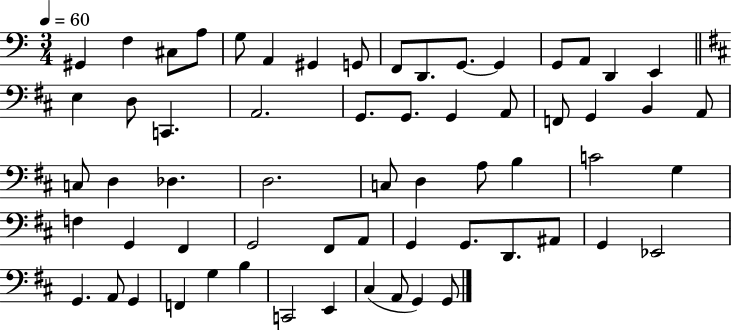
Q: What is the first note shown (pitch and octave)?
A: G#2